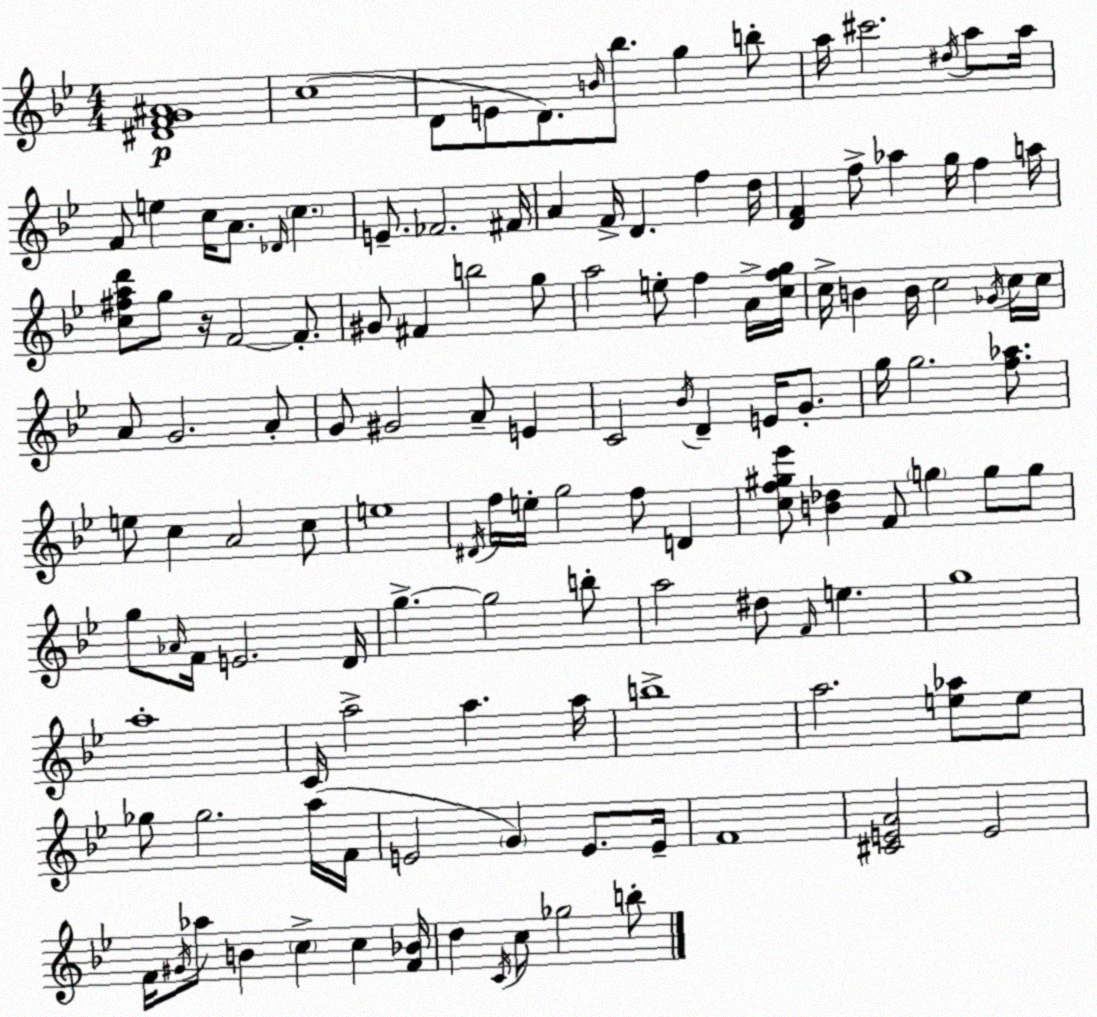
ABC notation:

X:1
T:
M:4/4
L:1/8
K:Bb
!p![^DFG^A]8 | (c8 | D =E D3/2) {=B/2} _b3/2 g2 .=b | a/2 ^c'6 {/^d/2} a a/2 |
F =e2 c/2 A3/2 {_D/2} c3 | !tenuto!=E3/2 _F6 ^F/2 | A2 !accent!F/2 D3 f2 d/2 | [DF]2 !accent!f _a2 g/2 f2 =a/2 |
[c^fad'] g z/2 =F4- .=F3/2 | ^G ^F2 =b4 =g | a4 .=e f2 !accent!A/2 [cfg]/2 | !accent!c/2 =B2 =B/2 c4 {/_G/2} c/2 c/2 |
A G6 .A | G ^G4 !tenuto!A =E2 | C4 {/B/2} !tenuto!D2 =E/2 .G3/2 | g/2 g6 [f_a]3/2 |
=e c2 A4 c | =e8 | {/^D/2} f/2 .=e/2 g4 f =D2 | [cf^ge'] [=B_d]2 F =g2 =g =g |
g {_A/2} F/2 =E6 D/2 | !accent!g3- g4 .=b | a4 ^d {F/2} =e3 | g8 |
.a8 | C/2 !accent!a4 a3 a/2 | !accent!=b8 | a6 [=e_a] =e |
_g _g6 (a/2 F/2 | =E4 G2) =E3/2 !tenuto!=E/2 | F8 | [^C=EA]4 =E4 |
F/2 {/^G/2} _a =B2 !accent!c2 c2 [F_B]/2 | d2 {/C/2} c _g4 .=b |]